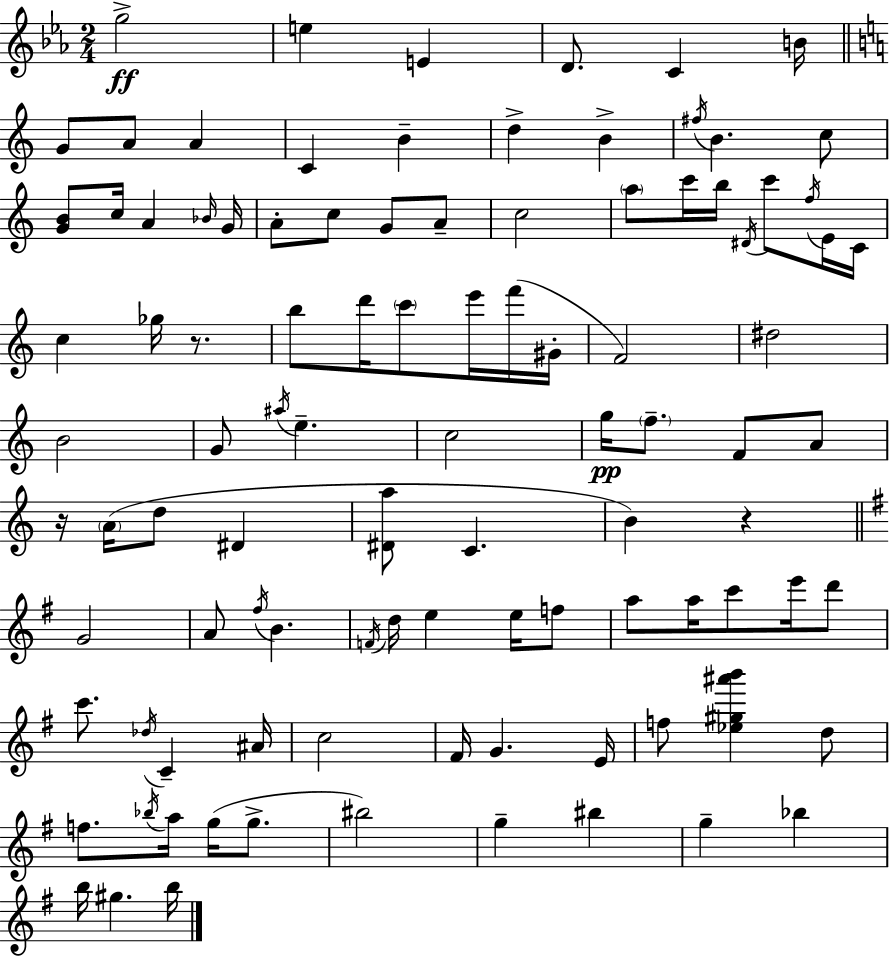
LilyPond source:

{
  \clef treble
  \numericTimeSignature
  \time 2/4
  \key ees \major
  g''2->\ff | e''4 e'4 | d'8. c'4 b'16 | \bar "||" \break \key c \major g'8 a'8 a'4 | c'4 b'4-- | d''4-> b'4-> | \acciaccatura { fis''16 } b'4. c''8 | \break <g' b'>8 c''16 a'4 \grace { bes'16 } g'16 | a'8-. c''8 g'8 a'8-- | c''2 | \parenthesize a''8 c'''16 b''16 \acciaccatura { dis'16 } c'''8 \acciaccatura { f''16 } e'16 c'16 | \break c''4 ges''16 r8. | b''8 d'''16 \parenthesize c'''8 e'''16 f'''16( gis'16-. | f'2) | dis''2 | \break b'2 | g'8 \acciaccatura { ais''16 } e''4.-- | c''2 | g''16\pp \parenthesize f''8.-- f'8 a'8 | \break r16 \parenthesize a'16( d''8 dis'4 | <dis' a''>8 c'4. | b'4) r4 | \bar "||" \break \key e \minor g'2 | a'8 \acciaccatura { fis''16 } b'4. | \acciaccatura { f'16 } d''16 e''4 e''16 f''8 | a''8 a''16 c'''8 e'''16 d'''8 | \break c'''8. \acciaccatura { des''16 } c'4-- ais'16 | c''2 | fis'16 g'4. e'16 | f''8 <ees'' gis'' ais''' b'''>4 d''8 | \break f''8. \acciaccatura { bes''16 } a''16 g''16( g''8.-> | bis''2) | g''4-- bis''4 | g''4-- bes''4 | \break b''16 gis''4. b''16 | \bar "|."
}